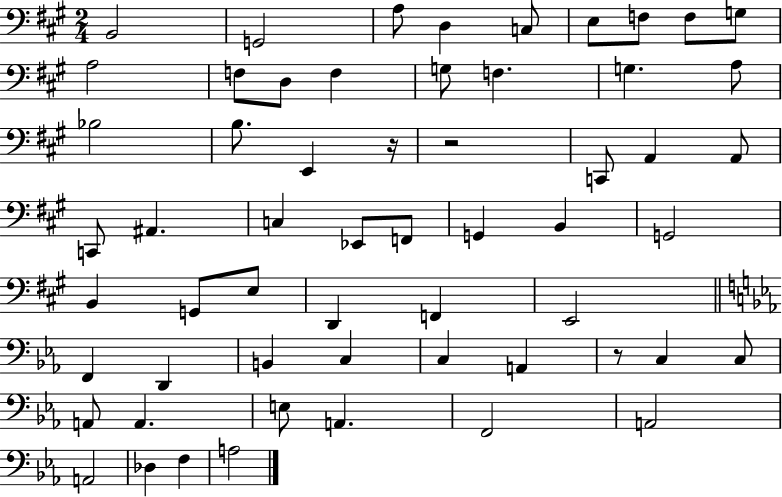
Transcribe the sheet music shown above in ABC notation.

X:1
T:
M:2/4
L:1/8
K:A clef=bass
B,,4 | =G,,4 | A, D,2 =C, | E, =F, =F, =G, |
A,4 | =F, D, =F,2 | =G, =F,3 | =G,3 A, |
_B,4 | B,3/2 E,,2 z/2 | z4 | =C,, A,,2 A,, |
=C,, ^A,,3 | =C,2 _E,, =F,, | =G,,2 B,,2 | =G,,4 |
B,,2 =G,, E, | D,,2 =F,,2 | E,,4 ||
K:Eb clef=bass
F,,2 D,,2 | =B,,2 C,2 | C,2 =A,,2 | z C,2 C, |
=A,, =A,,3 | =E, =A,,3 | F,,4 | =A,,4 |
=A,,4 | _D,2 F,2 | =A,4 |]